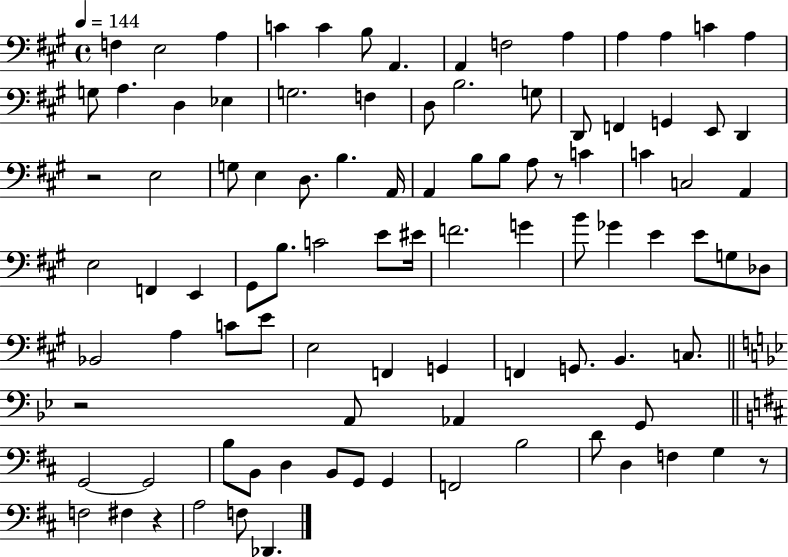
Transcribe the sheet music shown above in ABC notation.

X:1
T:
M:C
L:1/8
Q:1/4=144
K:A clef=bass
=F,2 E,4 A,2 | =C2 =C2 B, A,,3 | A,,2 =F,4 A,2 | A,2 A,2 =C2 A,2 |
=G, A,3 D,2 _E,2 | =G,6 =F,2 | D, B,6 =G, | D,, =F,,2 =G,,2 E,, D,,2 |
z4 E,4 | =G, E,2 D,3/2 B,3 A,,/2 | A,,2 B, B, A, z =C2 | =C2 =C,4 A,,2 |
E,4 =F,,2 E,,2 | G,, B,3/2 =C4 E ^E/2 | =F6 =G2 | B _G2 E2 E =G, _D, |
_B,,4 A,2 =C E | E,4 =F,,2 =G,,2 | =F,,2 =G,,3/2 B,,3 =C,3/2 ||
K:Bb clef=bass
z4 A,, _A,,2 G,, ||
K:D clef=bass
G,,4- G,,4 | B, B,, D,2 B,, G,, G,,2 | =F,,4 B,4 | D D,2 =F,2 G,2 z |
=F,4 ^F,2 z2 | A,4 =F, _D,,3 |]